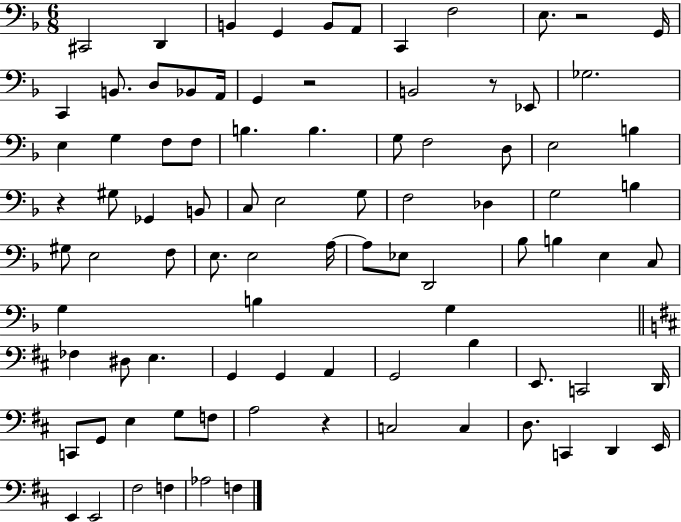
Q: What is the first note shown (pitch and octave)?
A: C#2